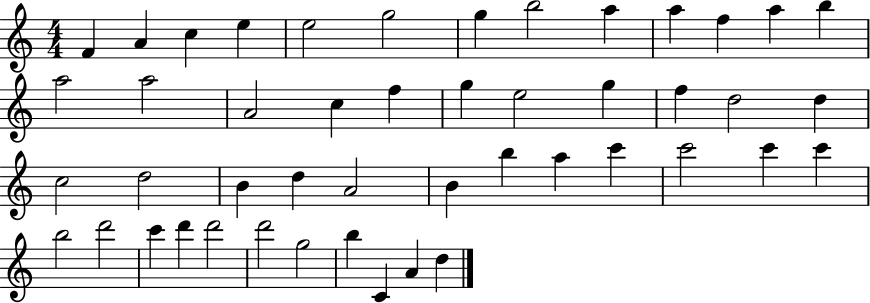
{
  \clef treble
  \numericTimeSignature
  \time 4/4
  \key c \major
  f'4 a'4 c''4 e''4 | e''2 g''2 | g''4 b''2 a''4 | a''4 f''4 a''4 b''4 | \break a''2 a''2 | a'2 c''4 f''4 | g''4 e''2 g''4 | f''4 d''2 d''4 | \break c''2 d''2 | b'4 d''4 a'2 | b'4 b''4 a''4 c'''4 | c'''2 c'''4 c'''4 | \break b''2 d'''2 | c'''4 d'''4 d'''2 | d'''2 g''2 | b''4 c'4 a'4 d''4 | \break \bar "|."
}